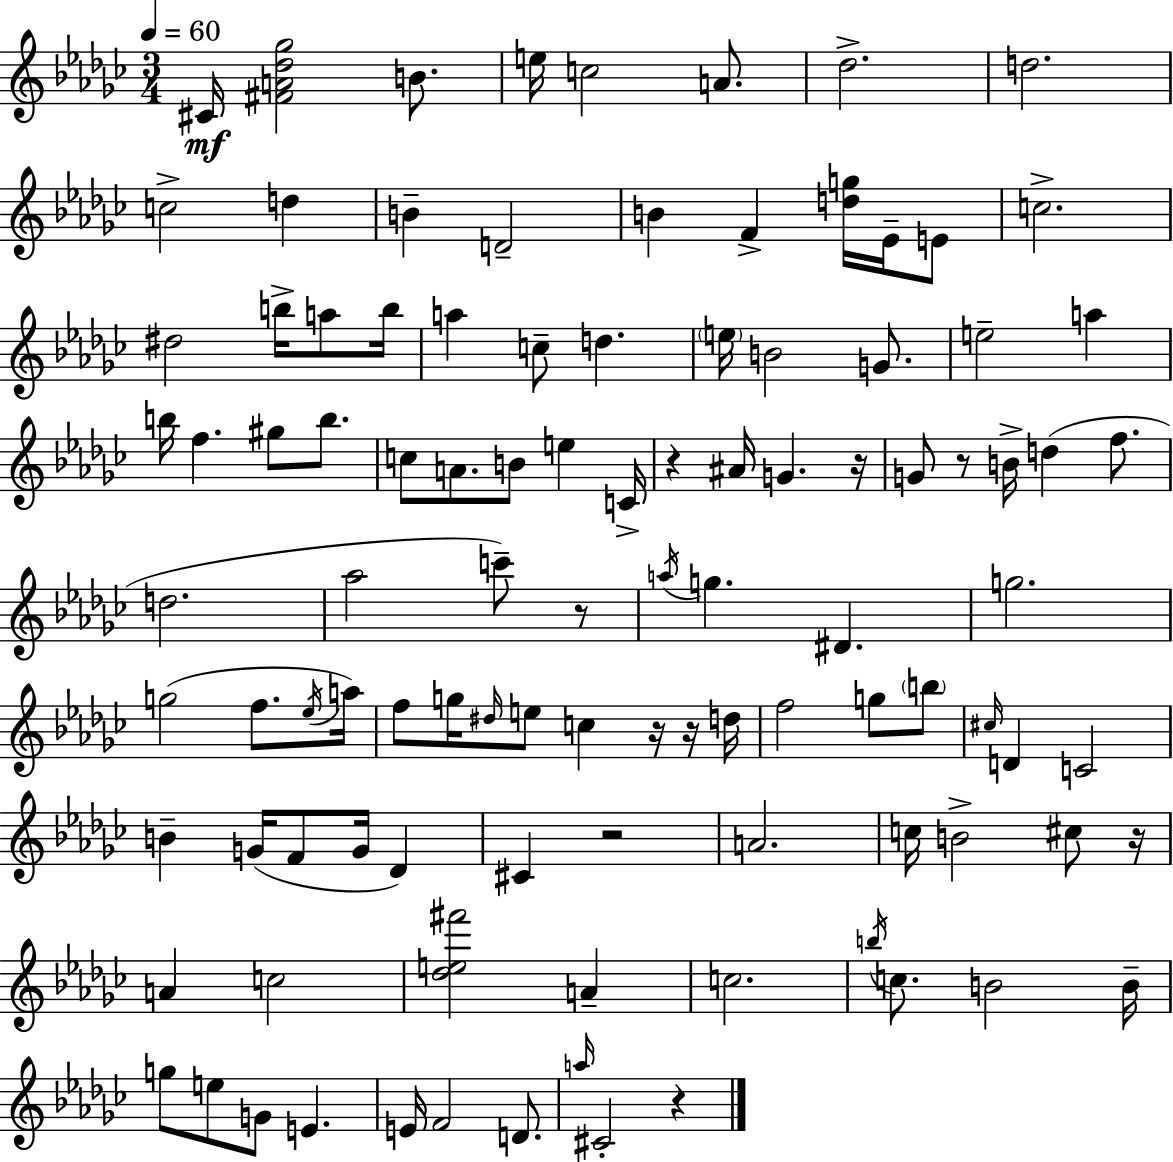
C#4/s [F#4,A4,Db5,Gb5]/h B4/e. E5/s C5/h A4/e. Db5/h. D5/h. C5/h D5/q B4/q D4/h B4/q F4/q [D5,G5]/s Eb4/s E4/e C5/h. D#5/h B5/s A5/e B5/s A5/q C5/e D5/q. E5/s B4/h G4/e. E5/h A5/q B5/s F5/q. G#5/e B5/e. C5/e A4/e. B4/e E5/q C4/s R/q A#4/s G4/q. R/s G4/e R/e B4/s D5/q F5/e. D5/h. Ab5/h C6/e R/e {A5/s} G5/q. D#4/q. G5/h. G5/h F5/e. {Eb5/s} A5/s F5/e G5/s {D#5/s} E5/e C5/q R/s R/s D5/s F5/h G5/e B5/e {C#5/s} D4/q C4/h B4/q G4/s F4/e G4/s Db4/q C#4/q R/h A4/h. C5/s B4/h C#5/e R/s A4/q C5/h [Db5,E5,F#6]/h A4/q C5/h. {B5/s} C5/e. B4/h B4/s G5/e E5/e G4/e E4/q. E4/s F4/h D4/e. {A5/s} C#4/h R/q